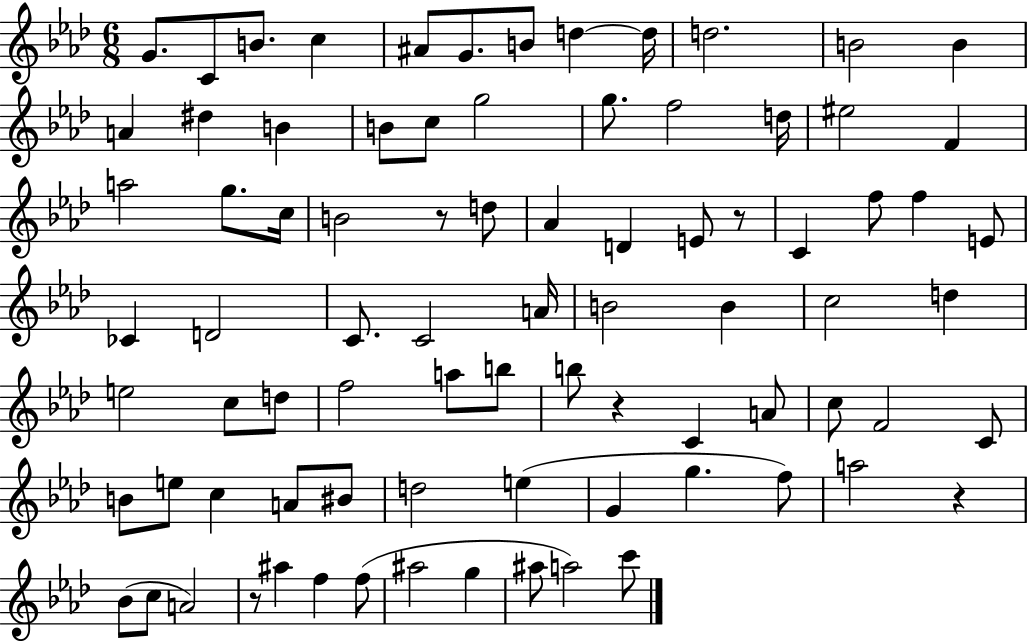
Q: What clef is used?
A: treble